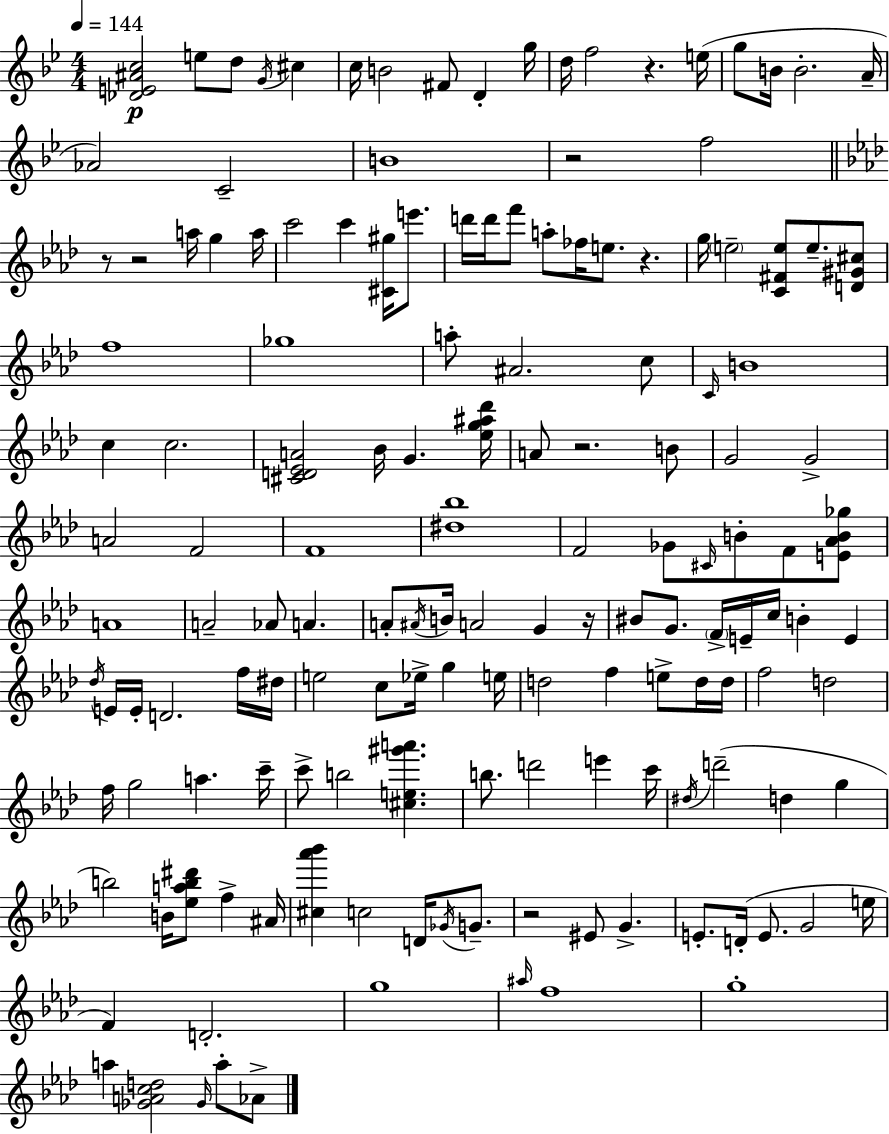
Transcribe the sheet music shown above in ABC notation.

X:1
T:
M:4/4
L:1/8
Q:1/4=144
K:Gm
!p![_D=E^Ac]4 =e =d {/G/2} ^c2 | c/2 =B4 ^F .D2 g/2 | d/2 f4 z3 (=e/2 | g =B/2 .=B6 !tenuto!A/2 |
_A4) !tenuto!C4 | =B8 | z4 f4 ||
K:Ab
z z4 =a/2 g2 =a/2 | c'4 c'2 [^C^g]/2 =e'3/2 | =d'/2 =d'/2 f' .=a _f/2 =e3/2 z3 | g/2 !tenuto!=e4 [C^F=e] !tenuto!=e3/2 [=D^G^c] |
f8 | _g8 | .=a ^A6 c | {C/2} =B8 |
c2 c6 | [^C=DE=A]4 B/2 G3 [eg^a_d']/2 | =A z6 =B | G4 !accent!G4 |
=A4 F4 | F8 | [^db]8 | F4 _G {^C/2} .=B F [=EA=B_g] |
=A8 | !tenuto!=A4 _A =A3 | .=A {/^A/2} =B/2 =A4 G2 z/2 | ^B G3/2 !accent!F/2 !tenuto!=E/2 c/2 .=B2 =E2 |
{/d/2} =E/2 .=E/2 =D6 f/2 ^d/2 | =e4 c !accent!_e/2 g2 =e/2 | =d4 f2 !accent!=e =d/2 =d/2 | f4 =d4 |
f/2 g4 =a3 !tenuto!c'/2 | !accent!c' =b4 [^c=e^g'=a']3 | =b3/2 =d'4 =e'2 c'/2 | {/^d/2} (!tenuto!=d'4 =d2 g2 |
=b4) =B/2 [e=a=b^d'] !accent!f2 ^A/2 | [^ca'b']2 =c4 =D/2 {/_G/2} !tenuto!=G3/2 | z4 ^E !accent!G3 | .=E3/2 (.=D/2 =E3/2 G4 =e/2 |
F2) .=D6 | g8 | {^a/2} f8 | .g8 |
=a2 [_G=Ac=d]4 {_G/2} .=a !accent!_A |]